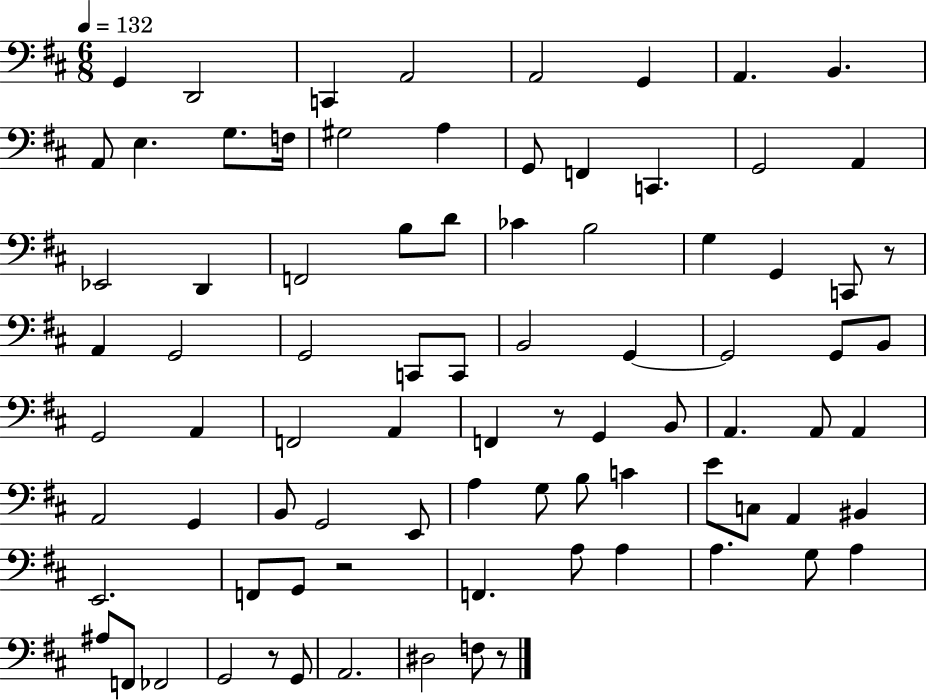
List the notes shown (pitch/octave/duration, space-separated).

G2/q D2/h C2/q A2/h A2/h G2/q A2/q. B2/q. A2/e E3/q. G3/e. F3/s G#3/h A3/q G2/e F2/q C2/q. G2/h A2/q Eb2/h D2/q F2/h B3/e D4/e Cb4/q B3/h G3/q G2/q C2/e R/e A2/q G2/h G2/h C2/e C2/e B2/h G2/q G2/h G2/e B2/e G2/h A2/q F2/h A2/q F2/q R/e G2/q B2/e A2/q. A2/e A2/q A2/h G2/q B2/e G2/h E2/e A3/q G3/e B3/e C4/q E4/e C3/e A2/q B#2/q E2/h. F2/e G2/e R/h F2/q. A3/e A3/q A3/q. G3/e A3/q A#3/e F2/e Fb2/h G2/h R/e G2/e A2/h. D#3/h F3/e R/e